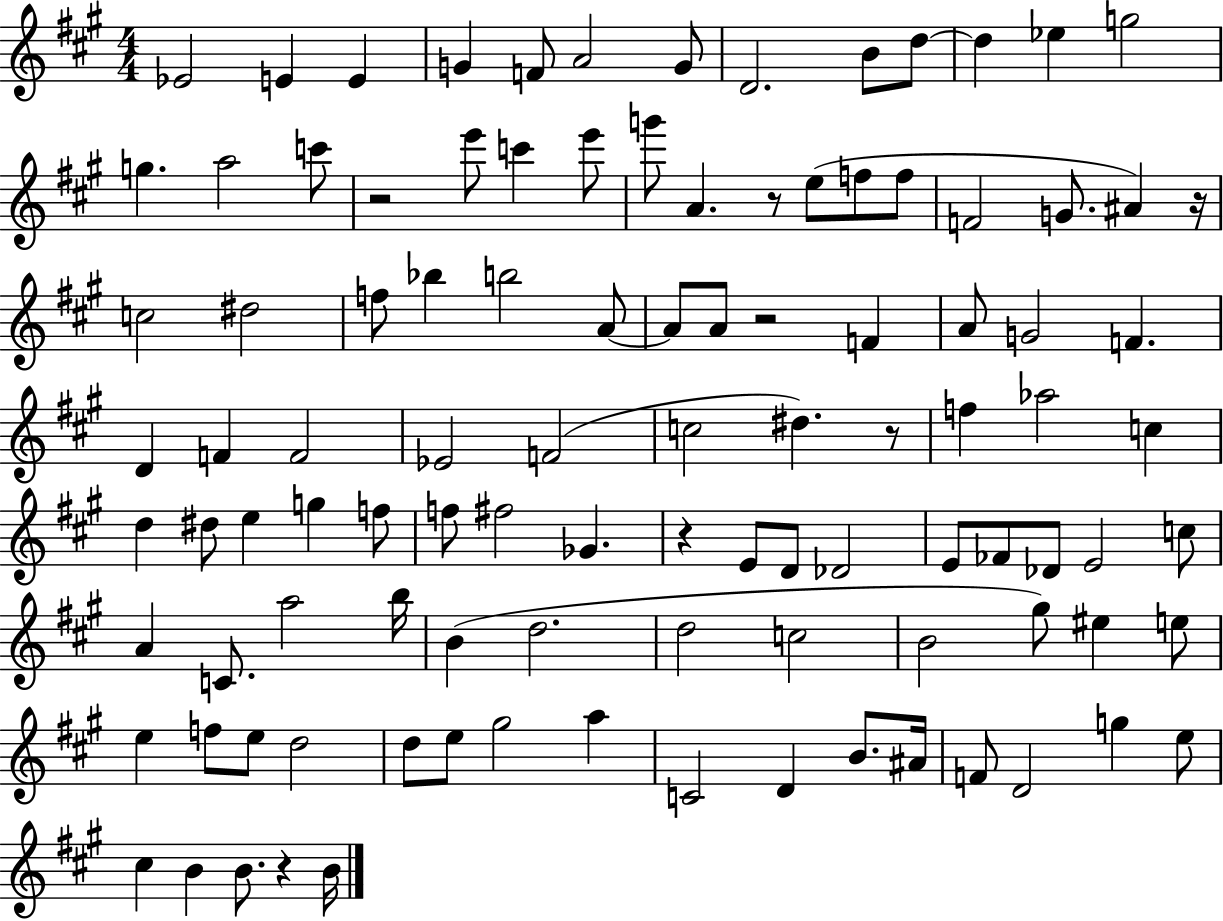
X:1
T:
M:4/4
L:1/8
K:A
_E4 =E2 =E2 | =G2 =F A4 =G | D6 B d- | d2 _e2 =g4 |
=g3 a4 =c' | z4 e' =c'2 e' | =g' A3 z (e =f =f | =F4 =G3/2 ^A2) z/2 |
=c4 ^d4 | =f _b2 =b4 A- | A A z4 =F2 | A =G4 =F3 |
D2 =F2 =F4 | _E4 (=F4 | =c4 ^d3) z | =f2 _a4 =c2 |
d2 ^d e2 =g2 =f | =f ^f4 _G3 | z2 E D _D4 | E _F _D E4 =c |
A2 =C3/2 a4 b/2 | (B2 d6 | d4 =c4 | B4 g) ^e2 =e |
e2 =f e d4 | d e g4 a2 | =C4 D2 B3/2 ^A/2 | =F D4 =g2 e |
c2 B2 B3/2 z2 B/2 |]